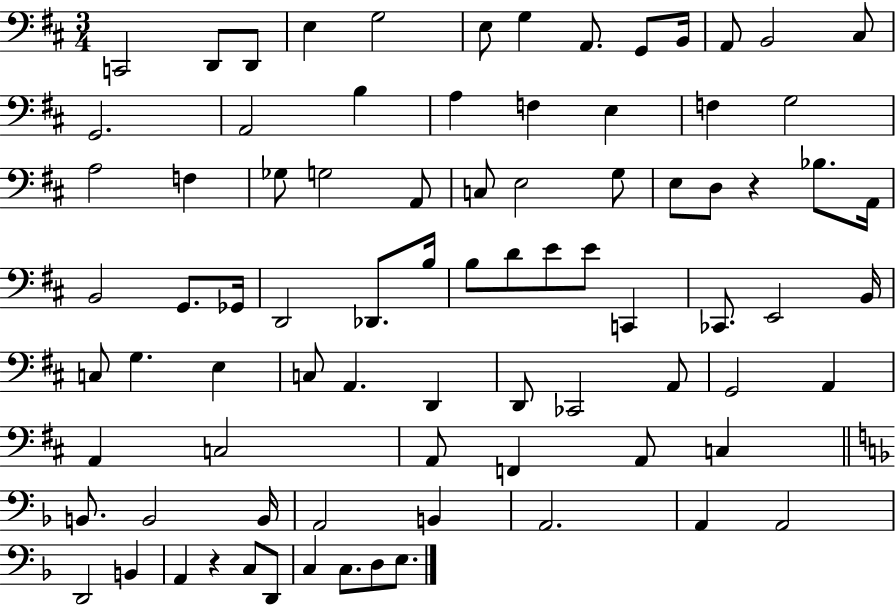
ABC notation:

X:1
T:
M:3/4
L:1/8
K:D clef=bass
=C,,4 D,, D,, | E,2 G,4 | E, G,2 A,,3/2 G,, B,,/2 | A,, B,,4 C, |
G,,6 | A,,4 B,2 | A,2 =F,2 E,2 | =F,2 G,4 |
A,4 =F,2 | _G, =G,4 A,, | =C, E,4 G, | E, D, z2 _B,3/2 A,,/2 |
B,,4 G,,3/2 _G,,/2 | D,,4 _D,,3/2 B,/2 | B, D E E =C,,2 | _C,,3/2 E,,4 B,,/2 |
=C, G,3 E,2 | =C, A,,3 D,,2 | D,, _C,,4 A,, | G,,4 A,,2 |
A,,2 =C,4 | A,, =F,,2 A,, =C,2 ||
K:Dm clef=bass
=B,,3/2 =B,,4 =B,,/2 | A,,4 =B,,2 | A,,6 | A,,2 A,,4 |
D,,4 =B,,2 | A,,2 z2 C, D,, | C,2 C,3/2 D, E,3/2 |]